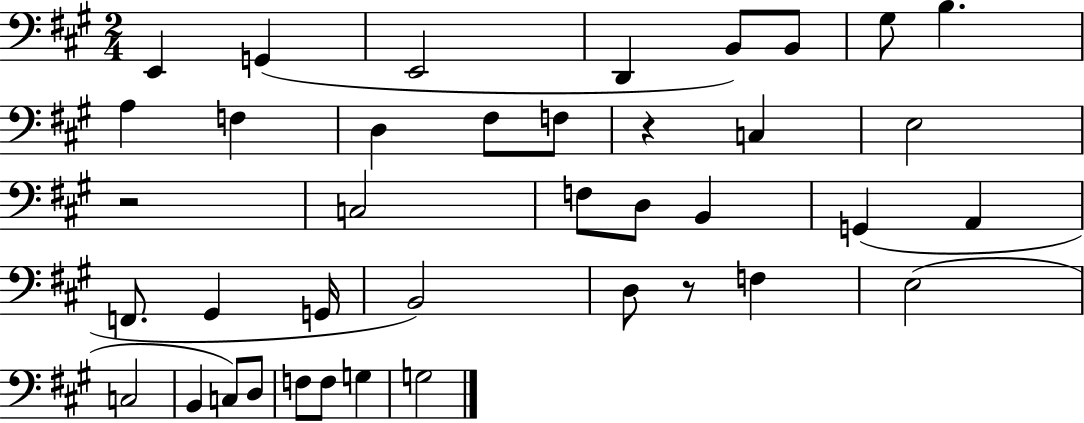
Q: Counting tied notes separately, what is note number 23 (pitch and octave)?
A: G#2